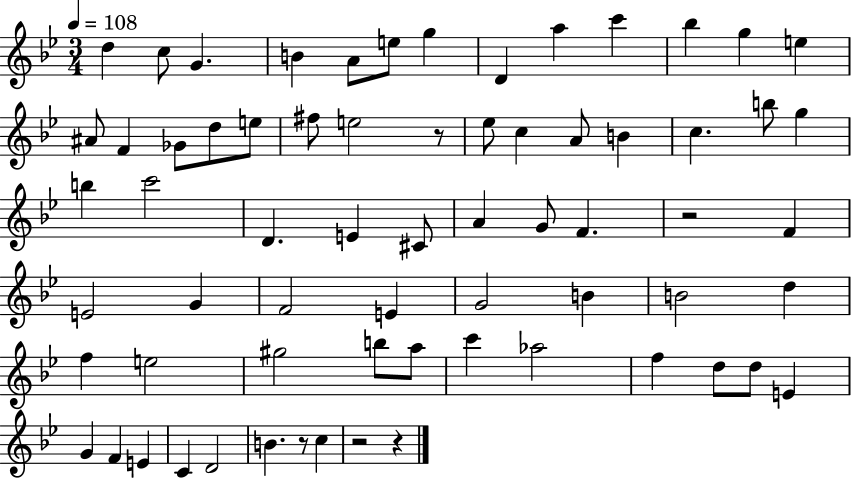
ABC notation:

X:1
T:
M:3/4
L:1/8
Q:1/4=108
K:Bb
d2 c G3 | =B2 A =e g2 | D2 a2 c'2 | b2 g2 =e2 |
^A F2 _G d =e | ^f =e4 z | e c2 A =B2 | c3 =b g2 |
=b2 c'4 | D3 =E2 ^C | A2 G F3 | z4 F2 |
=E4 G2 | F4 =E2 | G4 =B2 | =B4 d2 |
f2 =e4 | ^g4 =b a | c'2 _a4 | f2 d d =E2 |
G2 F2 =E2 | C2 D4 | =B3 z c2 | z4 z2 |]